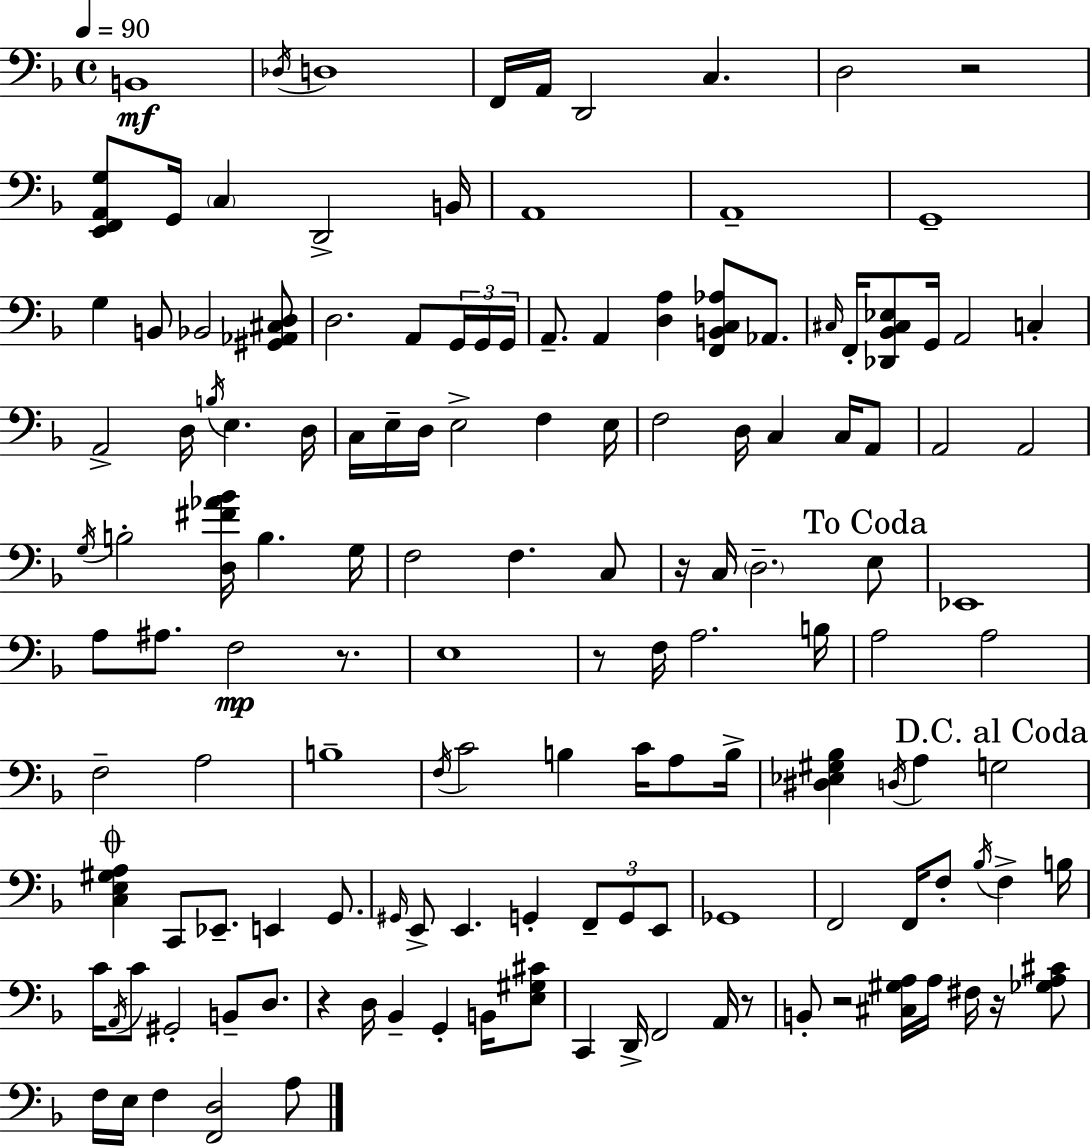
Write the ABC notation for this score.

X:1
T:
M:C
L:1/8
Q:1/4=90
K:F clef=bass
!mf!=B,,8 | {/_D,/2} =D,8 | F,,/2 A,,/2 D,,4 C,3 | D,4 z4 |
[E,,F,,A,,G,] G,,/2 C,2 !accent!D,,4 =B,,/2 | A,,8 | !tenuto!A,,8 | !tenuto!G,,8 |
G,2 =B,, _B,,4 [^G,,_A,,^C,D,] | D,6 A,, (3G,,/2 G,,/2 G,,/2 | !tenuto!A,,3/2 A,,2 [D,A,]2 [F,,=B,,C,_A,] _A,,3/2 | {^C,/2} .F,,/2 [_D,,B,,^C,_E,] G,,/2 A,,4 .=C,2 |
!accent!A,,4 D,/2 {/=B,/2} E,3 D,/2 | C,/2 !tenuto!E,/2 D,/2 !accent!E,4 F,2 E,/2 | F,4 D,/2 C,2 C,/2 A,, | A,,4 A,,4 |
{/G,/2} .=B,4 [D,^F_A_B]/2 =B,3 G,/2 | F,4 F,3 C, | z/2 C,/2 !tenuto!D,6 E, "^To Coda"| _E,,8 |
A, ^A,3/2 !mp!F,4 z3/2 | E,8 | z F,/2 A,6 =B,/2 | A,4 A,4 |
!tenuto!F,4 A,4 | !tenuto!=B,8 | {/F,/2} C4 =B,2 C/2 A, !accent!=B,/2 | [^D,_E,^G,B,]2 {/=D,/2} A,2 =G,4 "^D.C. al Coda"|
!coda![C,E,^G,A,]2 C,, !tenuto!_E,,3/2 =E,,2 =G,,3/2 | {^G,,/2} !accent!E,, E,,3 .=G,,2 (3!tenuto!F,, =G,, E,, | _G,,8 | F,,4 F,,/2 .F, {/B,/2} !accent!F,2 =B,/2 |
C/2 {/A,,/2} C .^G,,4 !tenuto!=B,, D,3/2 | z2 D,/2 !tenuto!B,,2 .G,,2 =B,,/2 [E,^G,^C] | C,,2 !accent!D,,/2 F,,4 A,,/2 z | .=B,, z4 [^C,^G,A,]/2 A,/2 ^F,/2 z/2 [_G,A,^C] |
F,/2 E,/2 F,2 [F,,D,]4 A, |]